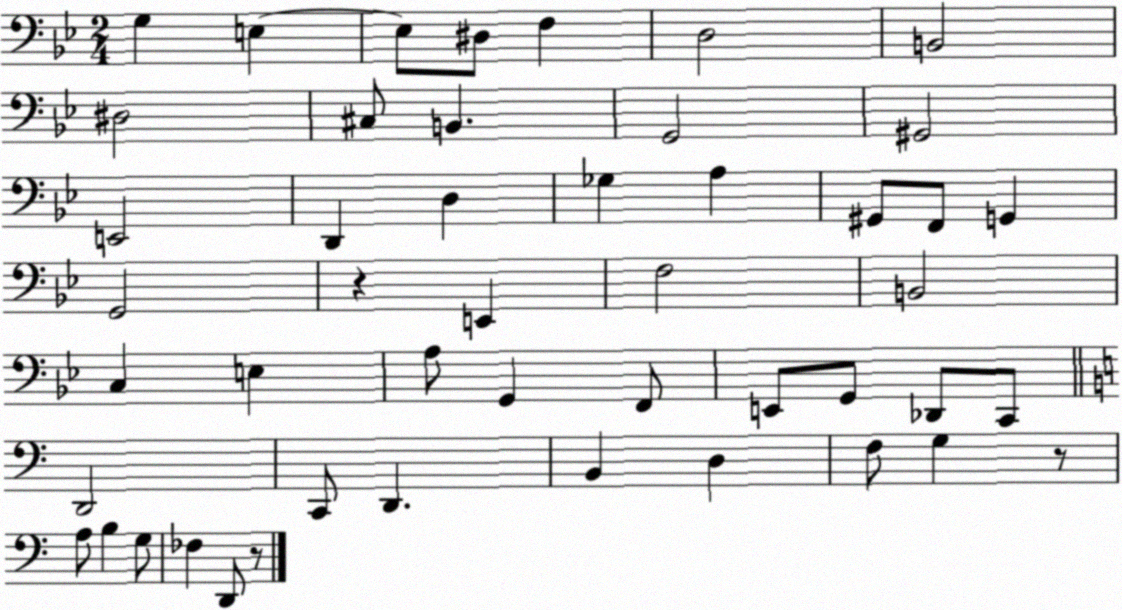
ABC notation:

X:1
T:
M:2/4
L:1/8
K:Bb clef=bass
G,2 =E,2- | =E, ^D, F,2 | D,4 | =B,,4 |
^D,4 | ^C, =B,,3 | G,,4 | ^G,,4 |
=E,,4 | D,,2 D,2 | _G,2 A,2 | ^G,, F,, =G,,2 |
G,,4 | z2 =E,,2 | F,4 | =B,,4 |
C,2 =E,2 | A, G,,2 F,, | =E,, G,, _D,, C,, ||
K:C clef=bass
D,,4 | C,, D,,3 | B,,2 D,2 | F, G,2 z |
A, B,2 G, | _F,2 D,, z |]